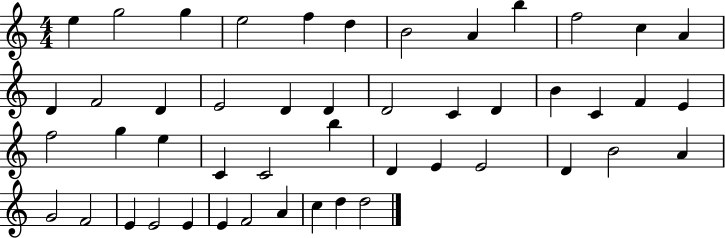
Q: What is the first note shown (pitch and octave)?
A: E5